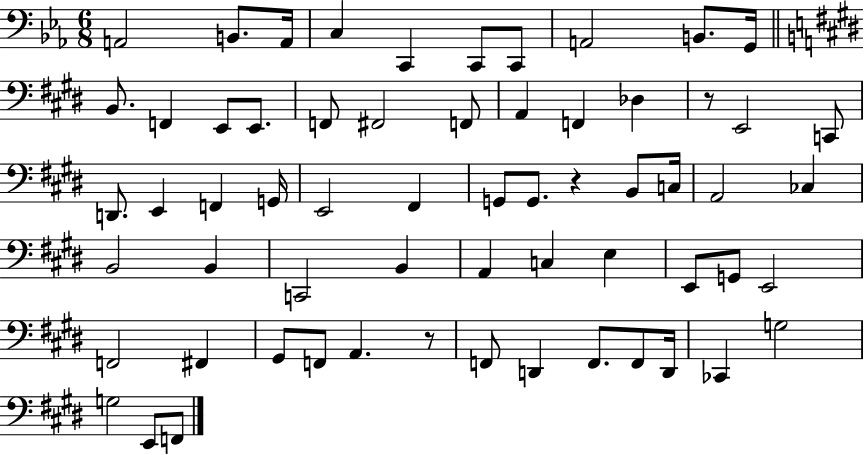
{
  \clef bass
  \numericTimeSignature
  \time 6/8
  \key ees \major
  a,2 b,8. a,16 | c4 c,4 c,8 c,8 | a,2 b,8. g,16 | \bar "||" \break \key e \major b,8. f,4 e,8 e,8. | f,8 fis,2 f,8 | a,4 f,4 des4 | r8 e,2 c,8 | \break d,8. e,4 f,4 g,16 | e,2 fis,4 | g,8 g,8. r4 b,8 c16 | a,2 ces4 | \break b,2 b,4 | c,2 b,4 | a,4 c4 e4 | e,8 g,8 e,2 | \break f,2 fis,4 | gis,8 f,8 a,4. r8 | f,8 d,4 f,8. f,8 d,16 | ces,4 g2 | \break g2 e,8 f,8 | \bar "|."
}